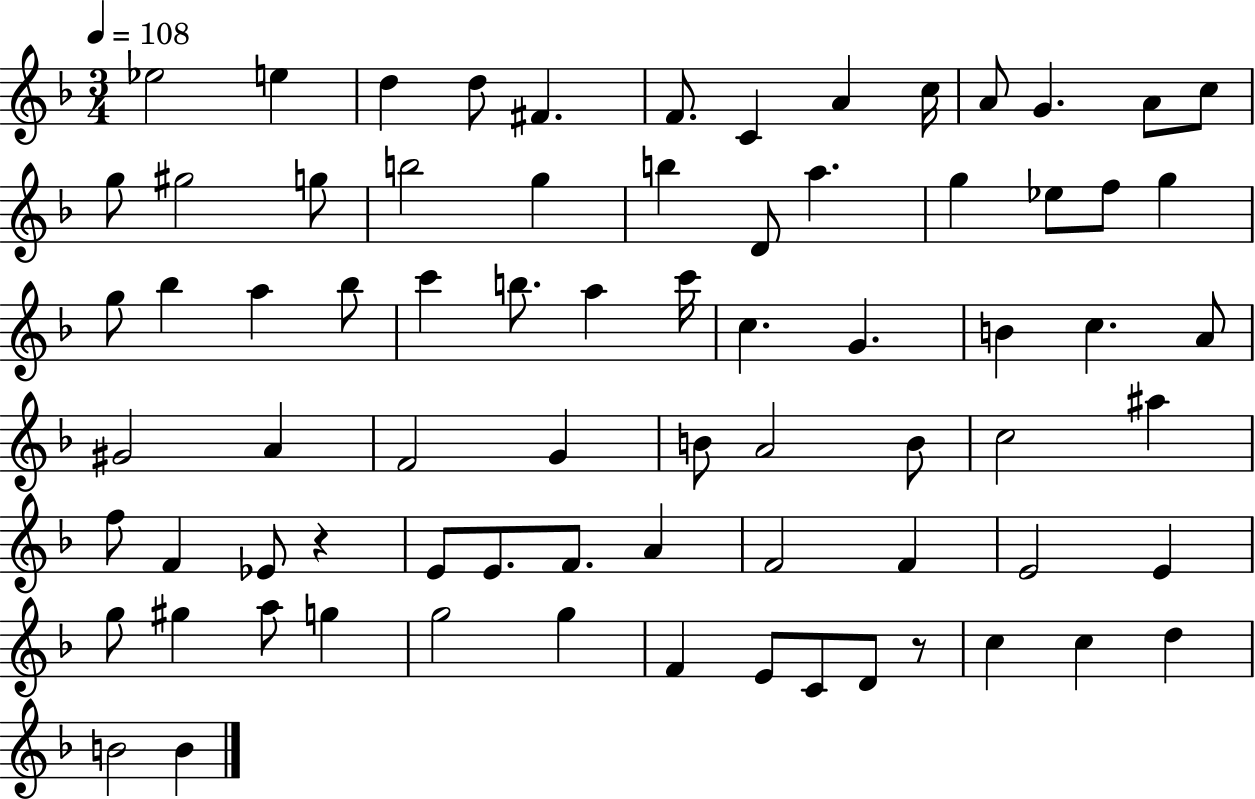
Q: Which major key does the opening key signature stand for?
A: F major